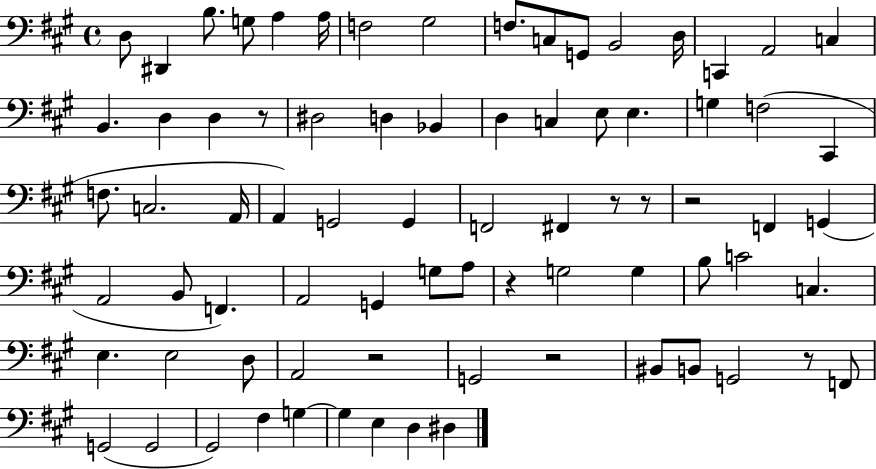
D3/e D#2/q B3/e. G3/e A3/q A3/s F3/h G#3/h F3/e. C3/e G2/e B2/h D3/s C2/q A2/h C3/q B2/q. D3/q D3/q R/e D#3/h D3/q Bb2/q D3/q C3/q E3/e E3/q. G3/q F3/h C#2/q F3/e. C3/h. A2/s A2/q G2/h G2/q F2/h F#2/q R/e R/e R/h F2/q G2/q A2/h B2/e F2/q. A2/h G2/q G3/e A3/e R/q G3/h G3/q B3/e C4/h C3/q. E3/q. E3/h D3/e A2/h R/h G2/h R/h B#2/e B2/e G2/h R/e F2/e G2/h G2/h G#2/h F#3/q G3/q G3/q E3/q D3/q D#3/q